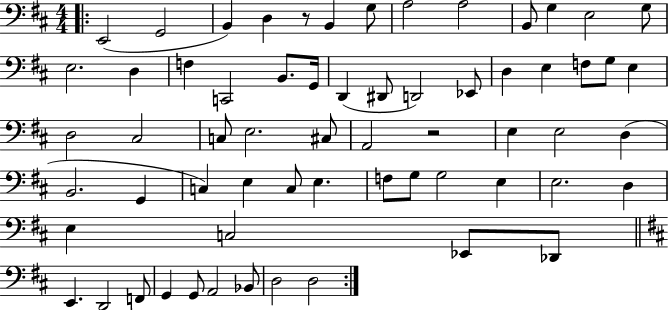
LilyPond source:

{
  \clef bass
  \numericTimeSignature
  \time 4/4
  \key d \major
  \repeat volta 2 { \bar ".|:" e,2( g,2 | b,4) d4 r8 b,4 g8 | a2 a2 | b,8 g4 e2 g8 | \break e2. d4 | f4 c,2 b,8. g,16 | d,4( dis,8 d,2) ees,8 | d4 e4 f8 g8 e4 | \break d2 cis2 | c8 e2. cis8 | a,2 r2 | e4 e2 d4( | \break b,2. g,4 | c4) e4 c8 e4. | f8 g8 g2 e4 | e2. d4 | \break e4 c2 ees,8 des,8 | \bar "||" \break \key d \major e,4. d,2 f,8 | g,4 g,8 a,2 bes,8 | d2 d2 | }
}